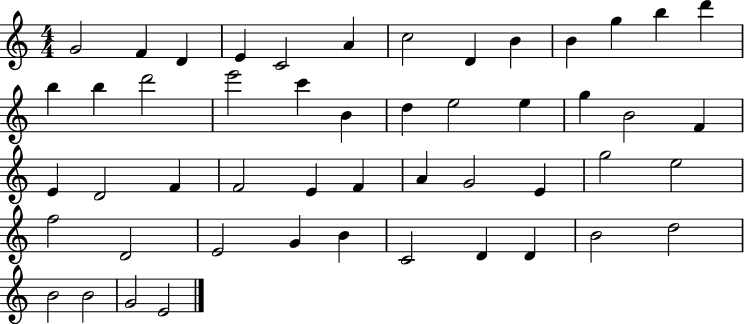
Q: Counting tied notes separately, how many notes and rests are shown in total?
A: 50